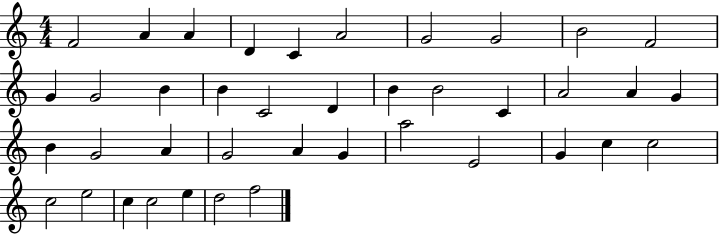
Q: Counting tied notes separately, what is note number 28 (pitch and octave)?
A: G4